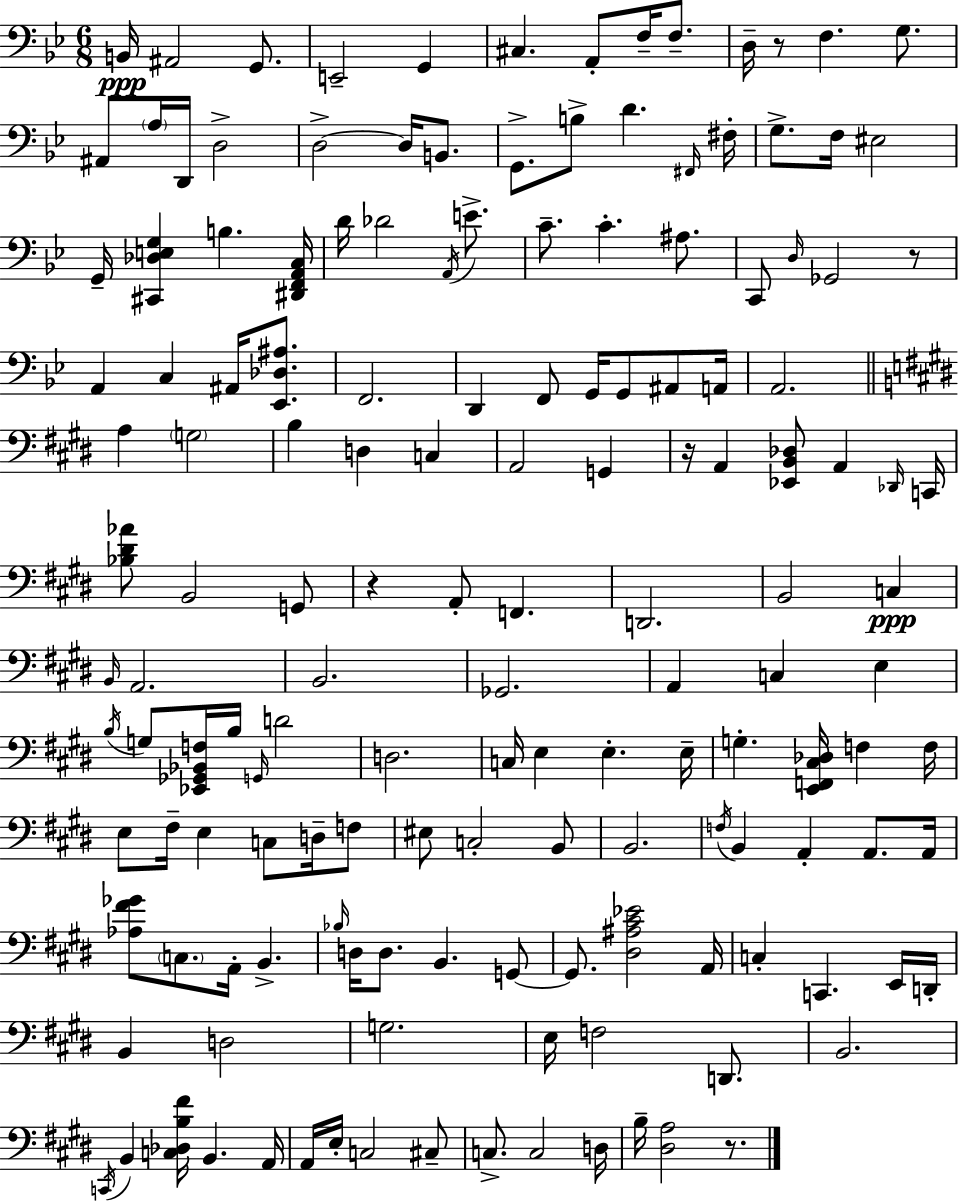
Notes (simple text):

B2/s A#2/h G2/e. E2/h G2/q C#3/q. A2/e F3/s F3/e. D3/s R/e F3/q. G3/e. A#2/e A3/s D2/s D3/h D3/h D3/s B2/e. G2/e. B3/e D4/q. {F#2/s} F#3/s G3/e. F3/s E#3/h G2/s [C#2,Db3,E3,G3]/q B3/q. [D#2,F2,A2,C3]/s D4/s Db4/h {A2/s} E4/e. C4/e. C4/q. A#3/e. C2/e {D3/s} Gb2/h R/e A2/q C3/q A#2/s [Eb2,Db3,A#3]/e. F2/h. D2/q F2/e G2/s G2/e A#2/e A2/s A2/h. A3/q G3/h B3/q D3/q C3/q A2/h G2/q R/s A2/q [Eb2,B2,Db3]/e A2/q {Db2/s} C2/s [Bb3,D#4,Ab4]/e B2/h G2/e R/q A2/e F2/q. D2/h. B2/h C3/q {B2/s} A2/h. B2/h. Gb2/h. A2/q C3/q E3/q {B3/s} G3/e [Eb2,Gb2,Bb2,F3]/s B3/s {G2/s} D4/h D3/h. C3/s E3/q E3/q. E3/s G3/q. [E2,F2,C#3,Db3]/s F3/q F3/s E3/e F#3/s E3/q C3/e D3/s F3/e E#3/e C3/h B2/e B2/h. {F3/s} B2/q A2/q A2/e. A2/s [Ab3,F#4,Gb4]/e C3/e. A2/s B2/q. {Bb3/s} D3/s D3/e. B2/q. G2/e G2/e. [D#3,A#3,C#4,Eb4]/h A2/s C3/q C2/q. E2/s D2/s B2/q D3/h G3/h. E3/s F3/h D2/e. B2/h. {C2/s} B2/q [C3,Db3,B3,F#4]/s B2/q. A2/s A2/s E3/s C3/h C#3/e C3/e. C3/h D3/s B3/s [D#3,A3]/h R/e.